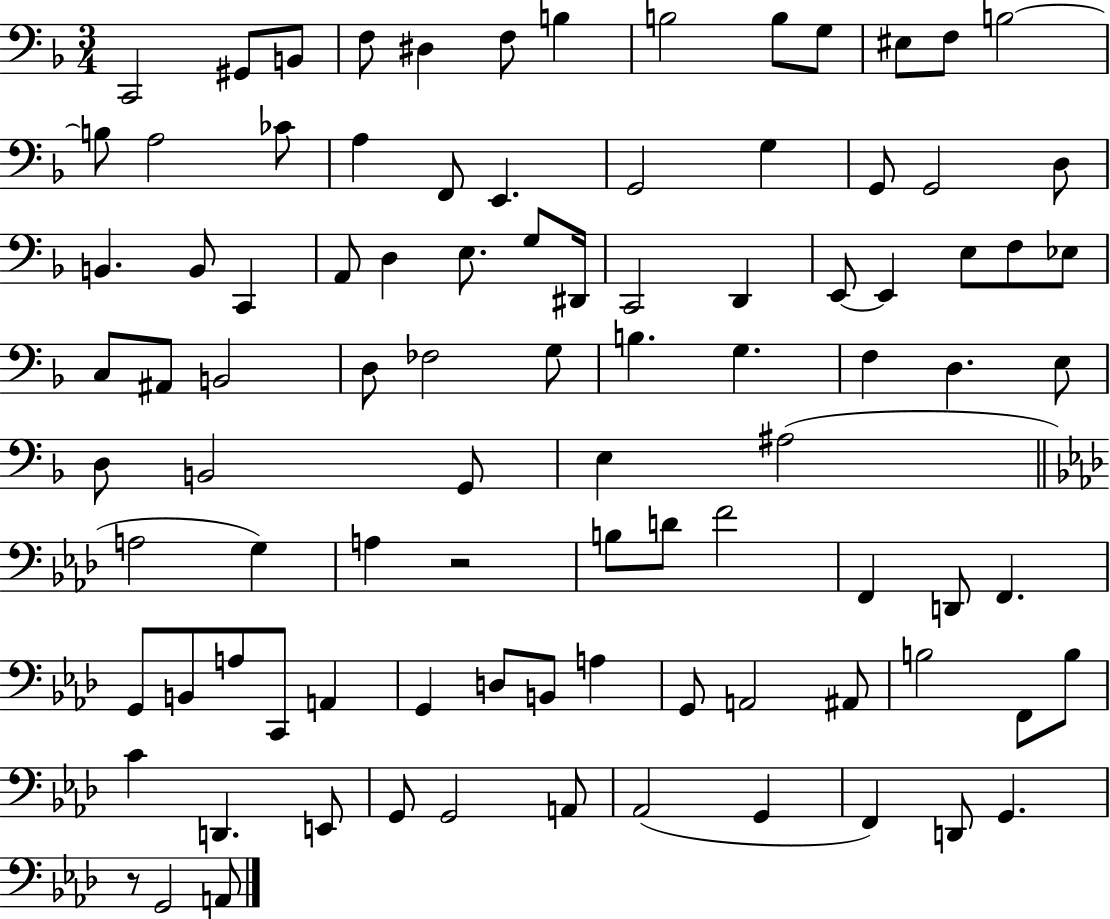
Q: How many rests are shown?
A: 2